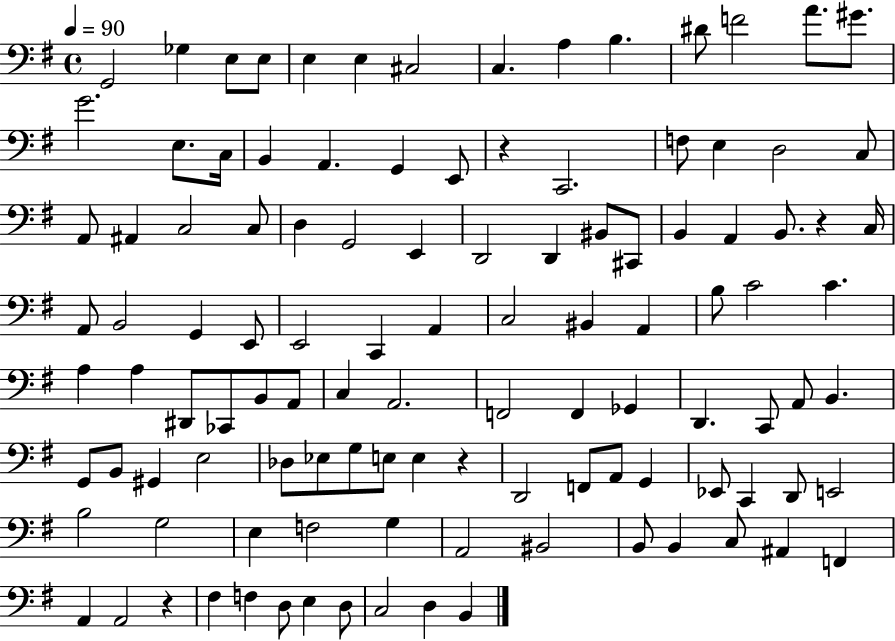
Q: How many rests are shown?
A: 4